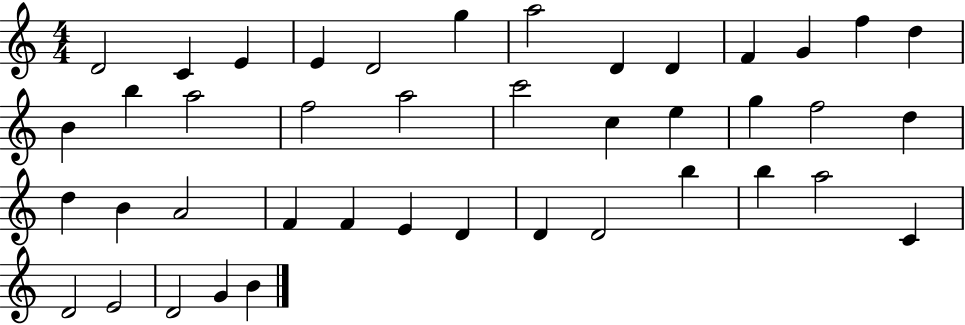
{
  \clef treble
  \numericTimeSignature
  \time 4/4
  \key c \major
  d'2 c'4 e'4 | e'4 d'2 g''4 | a''2 d'4 d'4 | f'4 g'4 f''4 d''4 | \break b'4 b''4 a''2 | f''2 a''2 | c'''2 c''4 e''4 | g''4 f''2 d''4 | \break d''4 b'4 a'2 | f'4 f'4 e'4 d'4 | d'4 d'2 b''4 | b''4 a''2 c'4 | \break d'2 e'2 | d'2 g'4 b'4 | \bar "|."
}